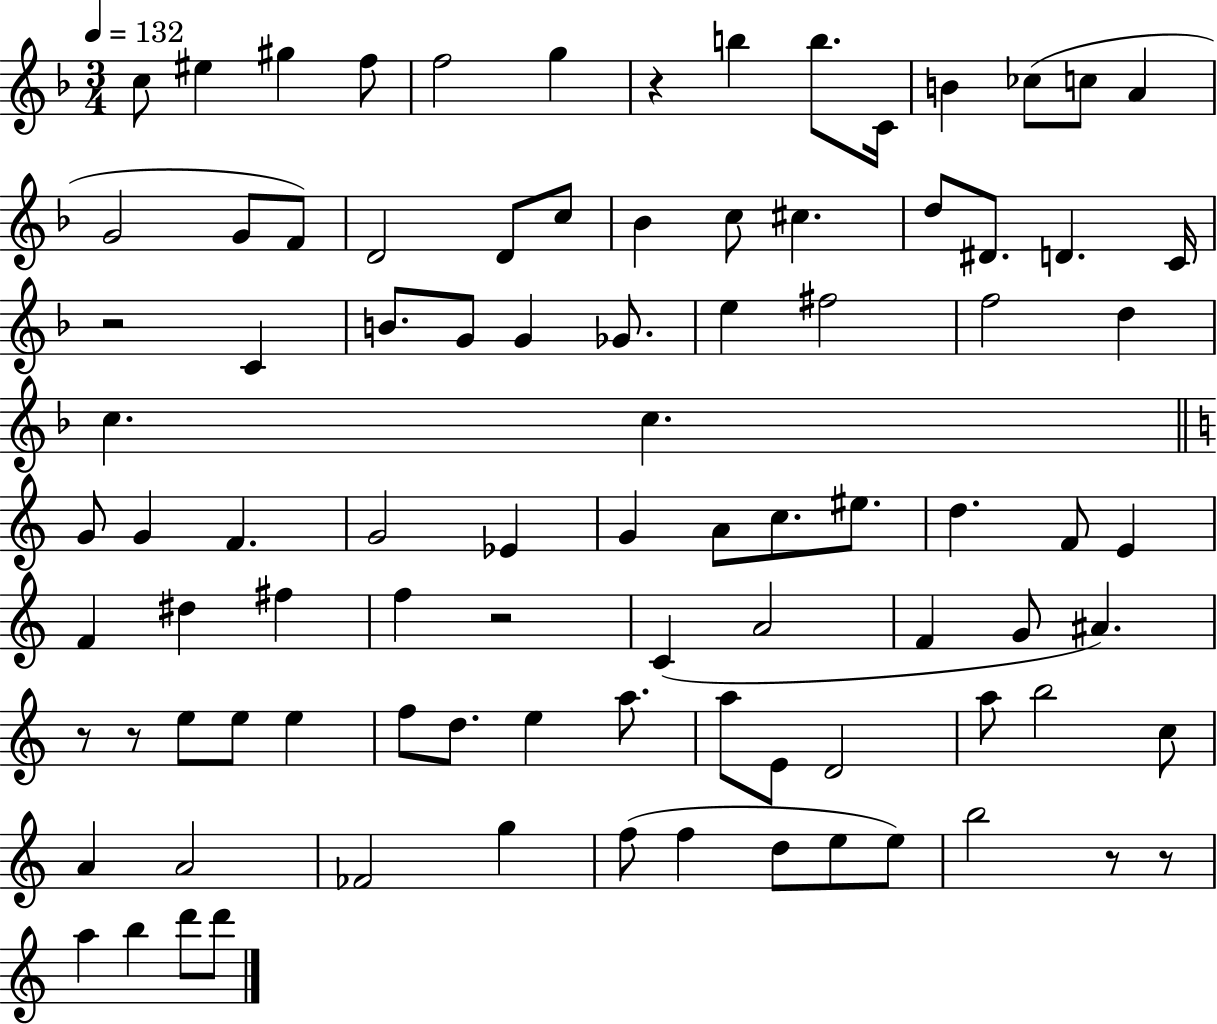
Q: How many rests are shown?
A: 7